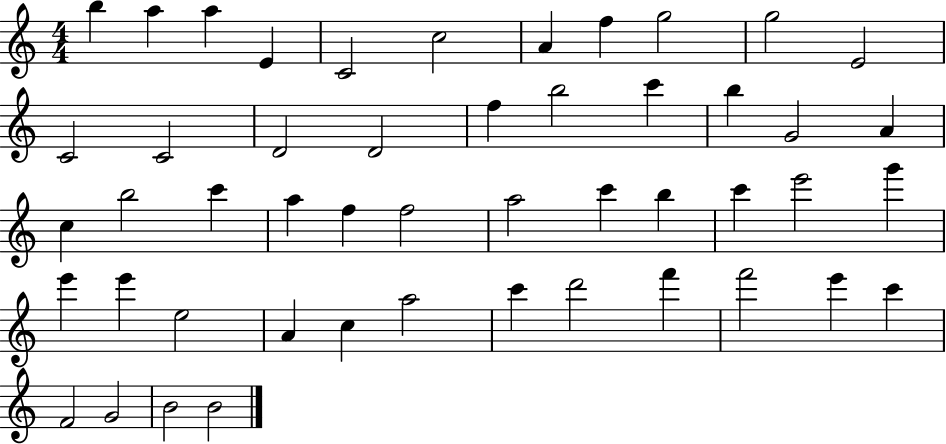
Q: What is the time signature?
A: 4/4